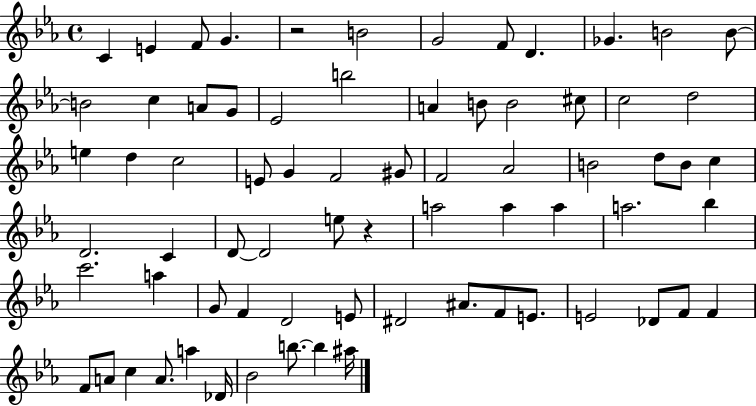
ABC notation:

X:1
T:
M:C
L:1/8
K:Eb
C2 =E2 F G3 | z4 =B4 | G4 F D3 | _G3 =B4 =B- |
=B4 c2 =A G | E4 =b4 | =A2 =B =B4 ^c | c4 d4 |
=e2 d2 c4 | =E G2 F4 ^G | F4 A4 | =B4 d =B c2 |
D6 C2 | D- D4 =e z2 | =a4 =a2 =a2 | =a6 b2 |
c'6 =a2 | G F2 D4 =E | ^D4 ^A3/2 F =E3/2 | =E4 _D F F2 |
F =A c2 =A3/2 =a2 _D/2 | B4 =b3/2- =b2 ^a/2 |]